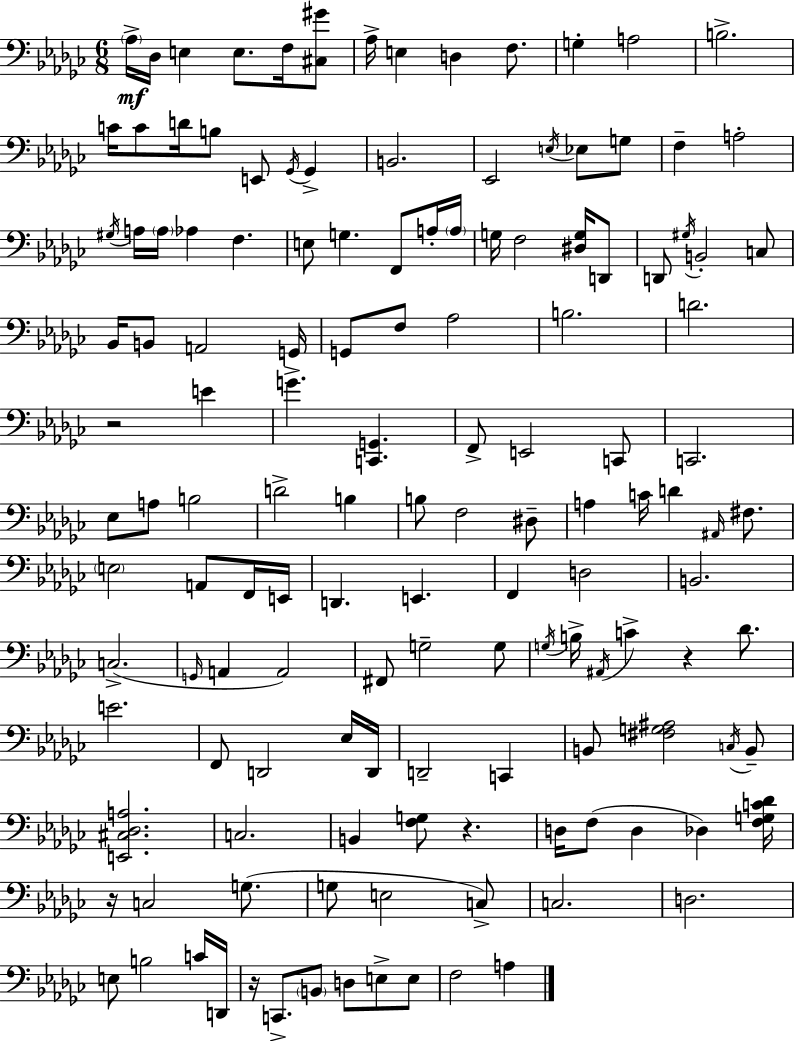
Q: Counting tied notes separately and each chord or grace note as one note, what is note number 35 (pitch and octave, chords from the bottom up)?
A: F2